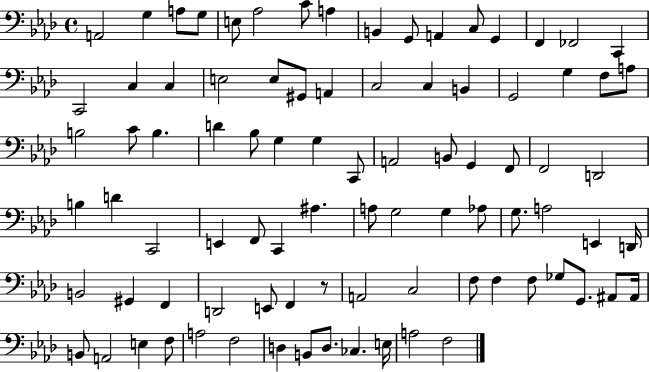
A2/h G3/q A3/e G3/e E3/e Ab3/h C4/e A3/q B2/q G2/e A2/q C3/e G2/q F2/q Fb2/h C2/q C2/h C3/q C3/q E3/h E3/e G#2/e A2/q C3/h C3/q B2/q G2/h G3/q F3/e A3/e B3/h C4/e B3/q. D4/q Bb3/e G3/q G3/q C2/e A2/h B2/e G2/q F2/e F2/h D2/h B3/q D4/q C2/h E2/q F2/e C2/q A#3/q. A3/e G3/h G3/q Ab3/e G3/e. A3/h E2/q D2/s B2/h G#2/q F2/q D2/h E2/e F2/q R/e A2/h C3/h F3/e F3/q F3/e Gb3/e G2/e. A#2/e A#2/s B2/e A2/h E3/q F3/e A3/h F3/h D3/q B2/e D3/e. Cb3/q. E3/s A3/h F3/h